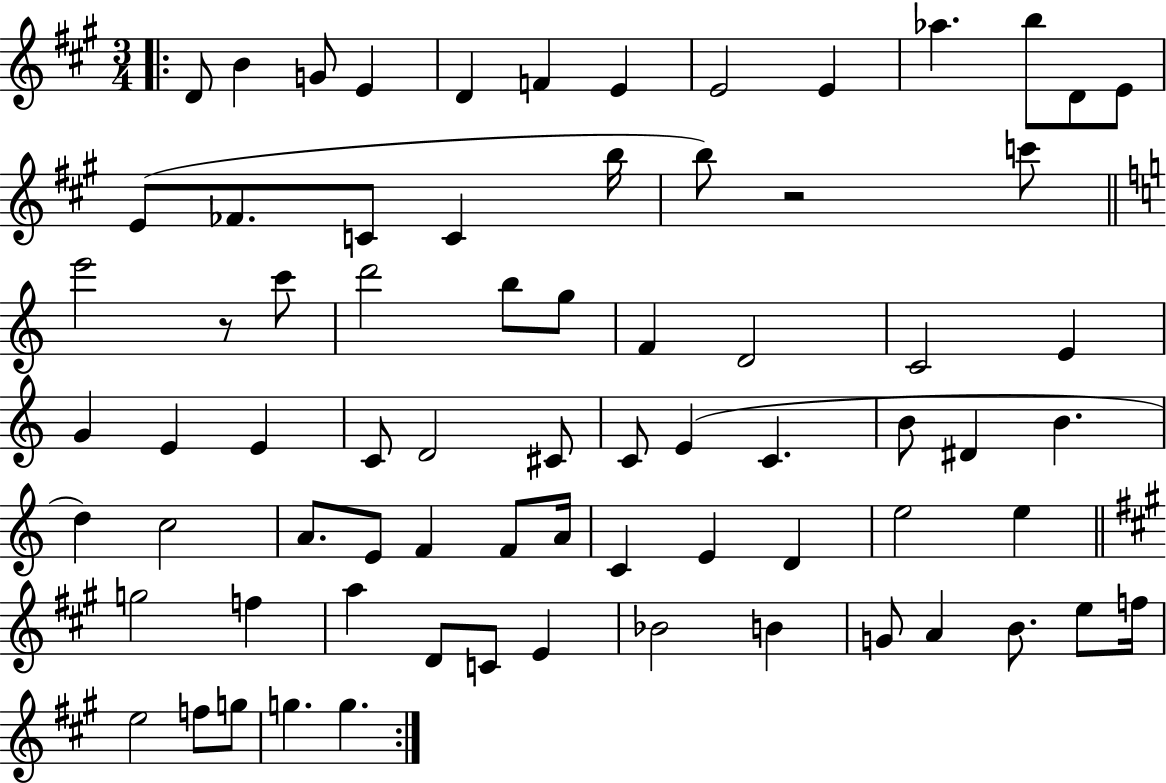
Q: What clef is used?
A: treble